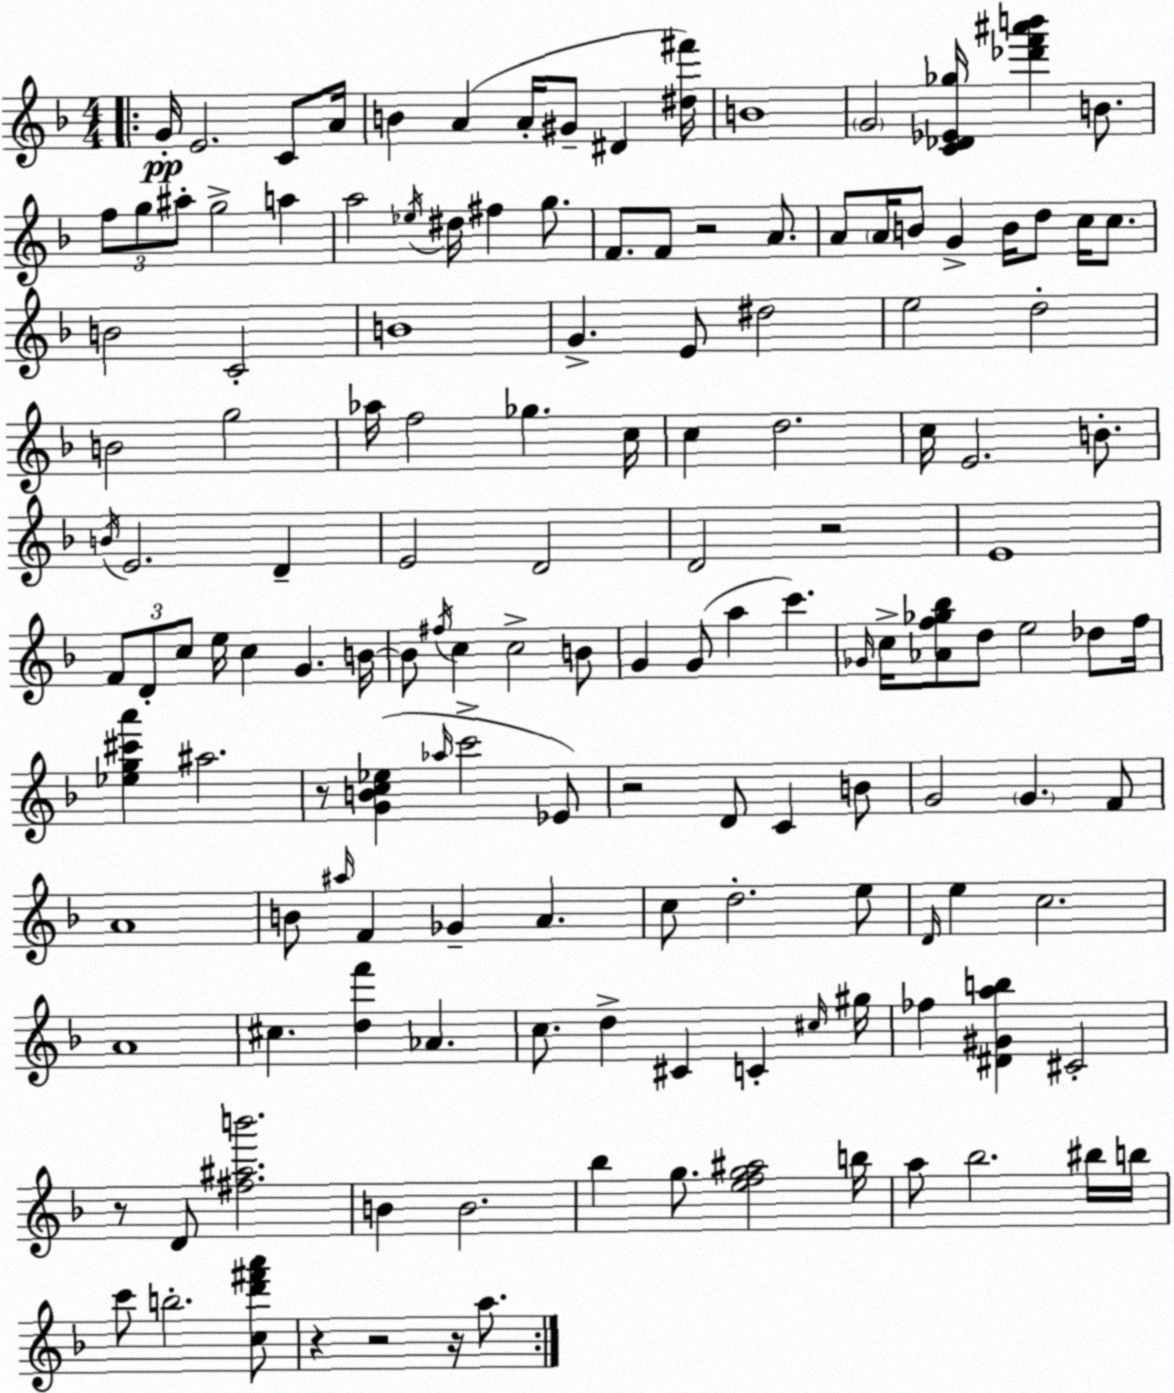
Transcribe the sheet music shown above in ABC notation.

X:1
T:
M:4/4
L:1/8
K:F
|: !pp!.G/2 E6 C A/2 | =B2 (A2 .A/2 !tenuto!^G ^D2 [^d^f']/2) | =B8 | G4 [C_D_E_g]/2 [_d'f'^a'=b']2 =B3/2 |
(3f g .^a !accent!g4 =a2 | a4 {/_e/2} ^d/2 ^f2 g3/2 | F3/2 F z4 A3/2 | A A/2 =B !accent!G2 =B/2 d c/2 c3/2 |
=B4 .C4 | =B8 | !accent!G3 E ^d4 | e4 .d4 |
=B4 g4 | _a/2 f4 _g3 c/2 | c2 d6 | c/2 E6 .=B3/2 |
{/=B/2} E6 !tenuto!D2 | E4 D4 | D4 z4 | E8 |
(3F .D c e/2 c2 G3 =B/2- | =B {/^f/2} c2 !accent!c4 =B | G2 (G a2 c'3) | {_G/2} !accent!c/2 [_Af_gb] d e4 _d f/2 |
[_eg^c'a']2 ^a6 | z ([G=Bc_e]2 {_a/2} !accent!c'4 _E) | z4 D C2 =B | G4 G3 F |
A8 | =B {^a/2} F2 !tenuto!_G2 =A3 | c .d6 e | {D/2} e2 c6 |
A8 | ^c3 [df']2 _A3 | c3/2 !accent!d2 ^C2 .=C2 {^c/2} ^g/2 | _f2 [^D^Ga=b]2 .^C4 |
z D [^f^a=b']6 | =B2 =B6 | b2 g3/2 [efg^a]4 =b/2 | a b6 ^b/2 =b/2 |
c' .=b6 [cd'^f'a'] | z2 z4 z/2 a3/2 :|